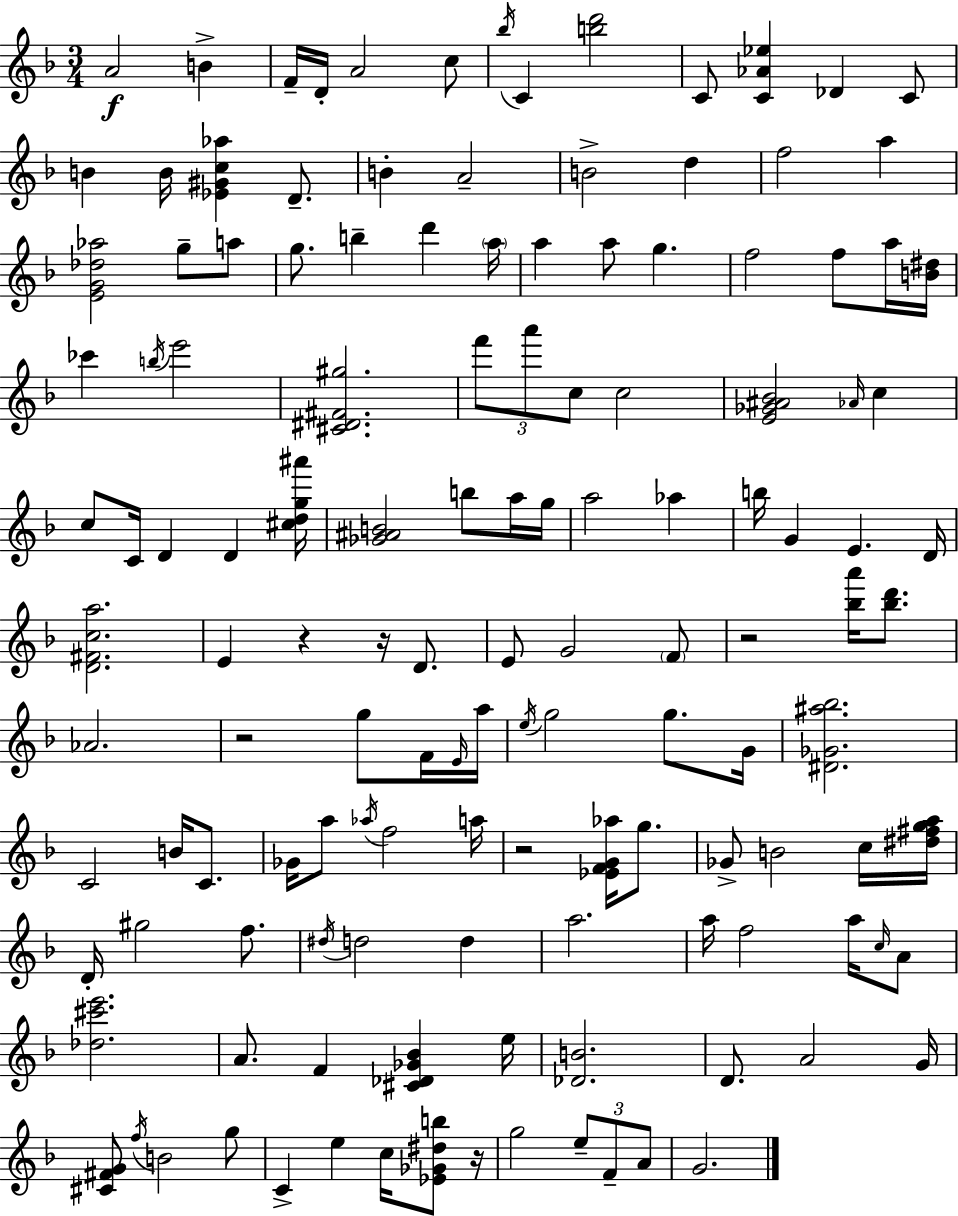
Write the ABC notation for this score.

X:1
T:
M:3/4
L:1/8
K:F
!f!A4 !accent!=B2 | !tenuto!F/2 .D/2 A4 c | {/b/2} C2 [=bd']4 | C [C_A_e]2 _D2 C |
=B2 =B/2 [_E^Gc_a]2 !tenuto!D3/2 | .=B2 !tenuto!A4 | !accent!=B4 d2 | f4 a2 |
[EG_d_a]4 !tenuto!g =a | g3/2 !tenuto!=b2 d'2 a/2 | a2 a g3 | f4 f a/2 [=B^d]/2 |
_c'2 {/=b/2} e'4 | [^C^D^F^g]6 | (3f' a' c c4 | [E_G^AB]4 {_A/2} c2 |
c C/2 D2 D2 [^cdg^a']/2 | [_G^A=B]4 =b =a/2 =g/2 | a4 _a2 | =b/2 G2 E3 D/2 |
[D^Fca]6 | E2 z2 z/2 D3/2 | E G4 F | z4 [ba']/2 [bd']3/2 |
_A6 | z4 g F/2 {E/2} a/2 | {/e/2} g4 g3/2 G/2 | [^D_G^ab]6 |
C4 =B/2 C3/2 | _G/2 a {/_a/2} f4 =a/2 | z4 [_EFG_a]/2 g3/2 | !accent!_G =B4 c/2 [^d^f=ga]/2 |
.D/2 ^g4 f3/2 | {/^d/2} =d4 =d2 | a6 | a/2 f4 a/2 {c/2} A |
[_d^c'e']6 | A3/2 F2 [^C_D_GB]2 e/2 | [_D=B]6 | D3/2 A4 G/2 |
[^C^FG] {/=f/2} =B4 g | !accent!C2 e2 c/2 [_E_G^d=b] z/2 | g4 (3!tenuto!e !tenuto!F A | G6 |]